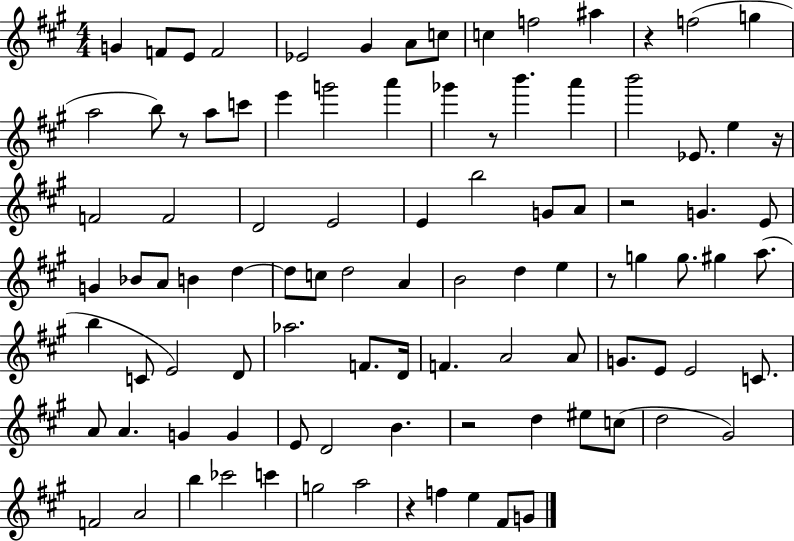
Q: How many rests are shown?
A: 8